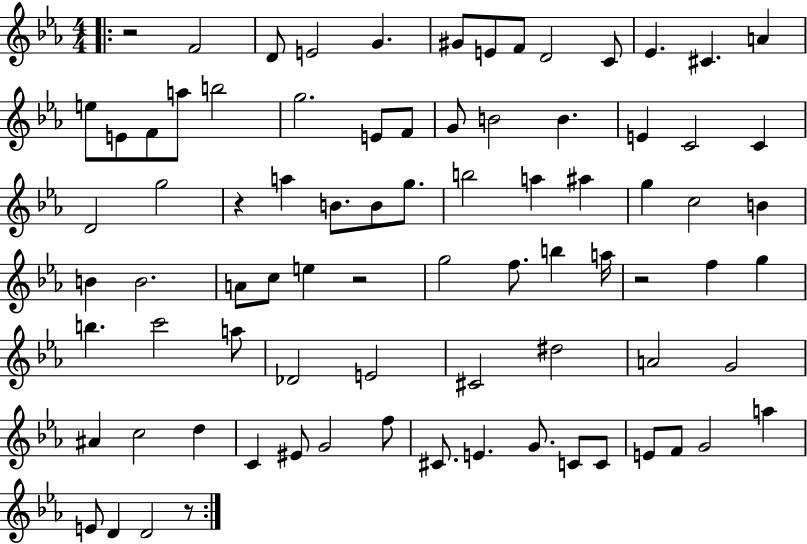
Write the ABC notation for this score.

X:1
T:
M:4/4
L:1/8
K:Eb
|: z4 F4 | D =E4 G3 | ^G =E F D4 C | E3 ^C3 =A2 |
=e =E F =a =b4 | g6 =E F | G =B4 =B3 | =E2 C4 C2 |
D4 g4 | z2 =a2 =B3/2 =B g3/2 | =b4 =a2 ^a2 | g2 c4 =B2 |
=B2 =B6 | =A c =e2 z4 | g4 f3/2 =b2 =a/2 | z4 f2 g2 |
=b3 c'4 =a | _D4 =E4 | ^C4 ^d4 | =A4 G4 |
^A2 c4 d2 | C2 ^E G4 f | ^C3/2 =E3 G3/2 =C =C | =E F G4 =a2 |
=E D2 D4 z :|